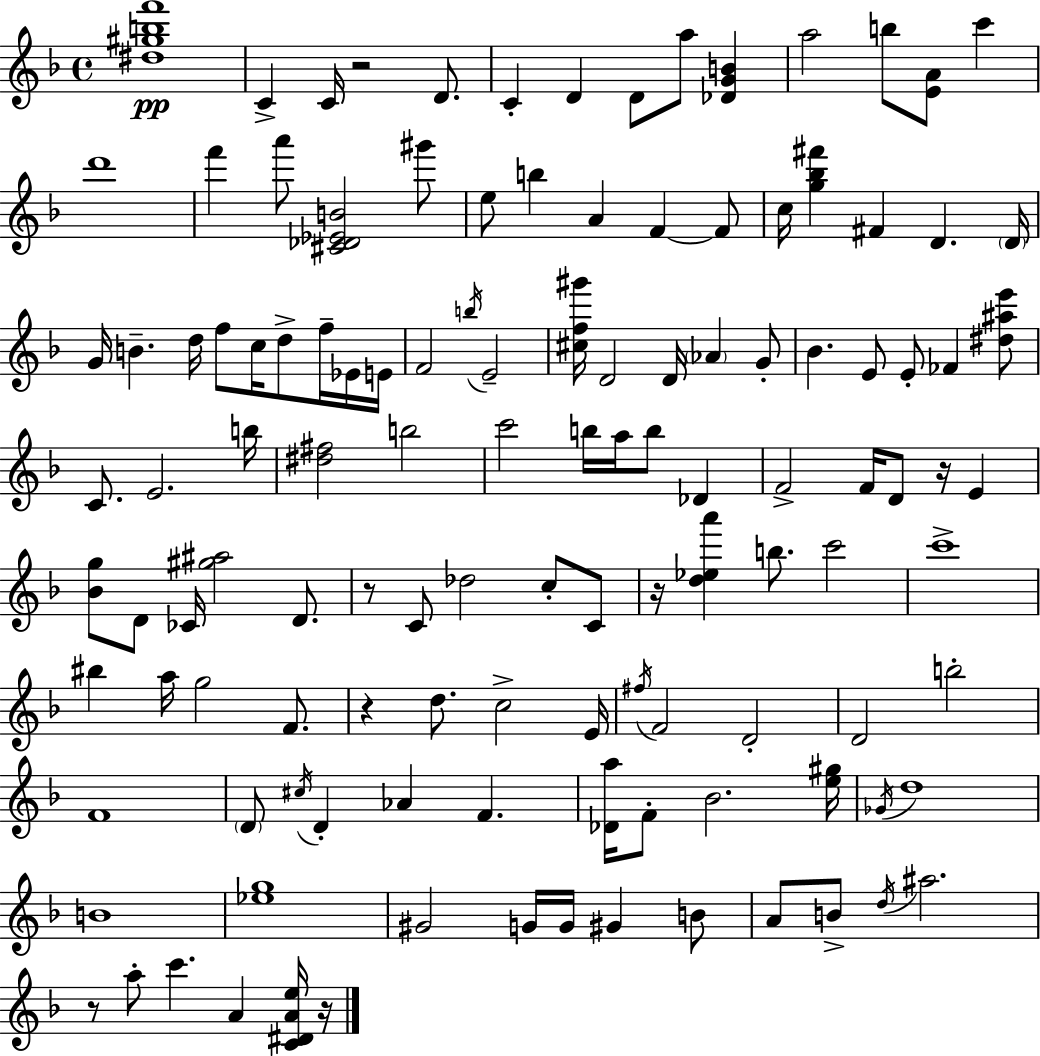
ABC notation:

X:1
T:
M:C
L:1/8
K:F
!pp![^d^g=bf']8 | !accent!C2 C/2 z4 D3/2 | .C2 D2 D a [_DG=B]2 | a4 =b [EA] c'2 |
d'8 | f'2 a' [^C_D_E=B]4 ^g' | e =b2 A2 F2- F | c/2 [gb^f']2 ^F2 D3 D/2 |
G/2 !tenuto!=B3 d/2 f c/2 !accent!d !tenuto!f/2 _E/2 =E/2 | F4 {/=b/2} !tenuto!E4 | [^cf^g']/2 D4 D/2 _A2 .=G | B3 E .E _F2 [^d^ae'] |
C3/2 E6 =b/2 | [^d^f]4 =b4 | c'4 =b/2 a/2 =b _D2 | !accent!F4 F/2 D z/2 E2 |
[Bg] D _C/2 [^g^a]4 D3/2 | z C _d4 .c C | z/2 [d_ea']2 =b3/2 c'4 | !accent!c'8 |
^b2 a/2 g4 F3/2 | z2 d3/2 !accent!c4 E/2 | {/^f/2} =F4 .D4 | D4 .=b4 |
F8 | D {/^c/2} .D2 _A2 F3 | [_Da]/2 .F B6 [e^g]/2 | {/_G/2} d8 |
=B8 | [_eg]8 | ^G4 =G/2 =G/2 ^G2 =B | A !accent!=B {/d/2} ^a6 |
z .a c'3 A2 [C^DAe]/2 z/2 |]